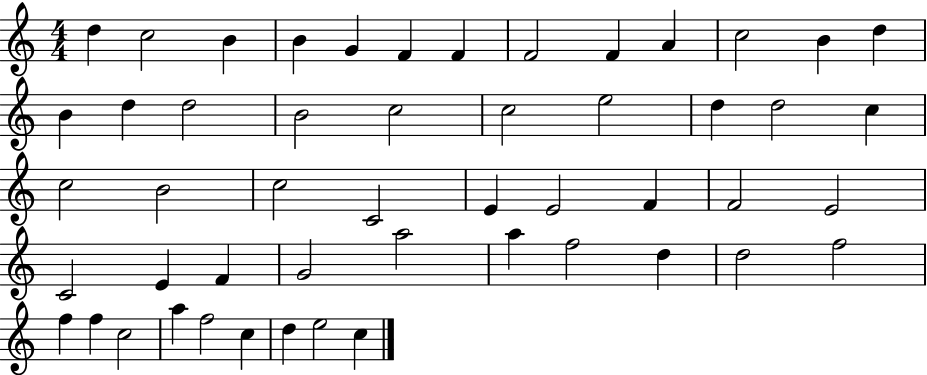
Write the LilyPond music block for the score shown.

{
  \clef treble
  \numericTimeSignature
  \time 4/4
  \key c \major
  d''4 c''2 b'4 | b'4 g'4 f'4 f'4 | f'2 f'4 a'4 | c''2 b'4 d''4 | \break b'4 d''4 d''2 | b'2 c''2 | c''2 e''2 | d''4 d''2 c''4 | \break c''2 b'2 | c''2 c'2 | e'4 e'2 f'4 | f'2 e'2 | \break c'2 e'4 f'4 | g'2 a''2 | a''4 f''2 d''4 | d''2 f''2 | \break f''4 f''4 c''2 | a''4 f''2 c''4 | d''4 e''2 c''4 | \bar "|."
}